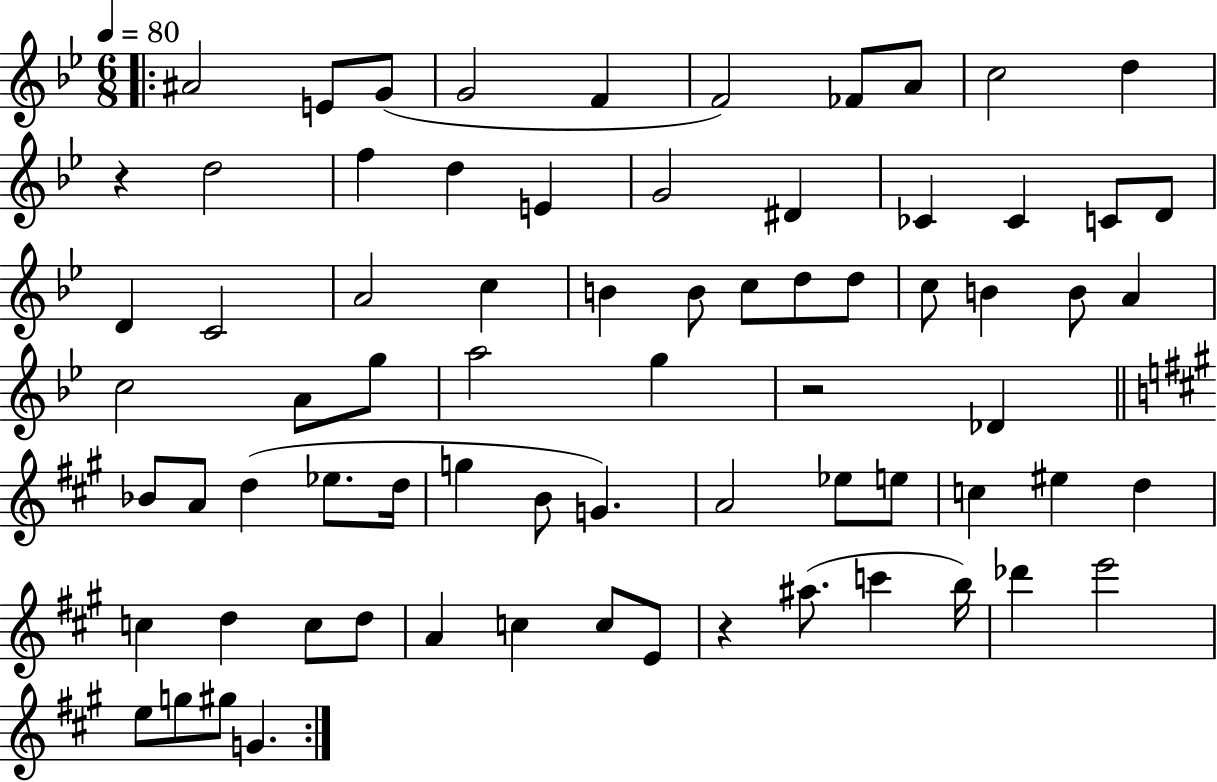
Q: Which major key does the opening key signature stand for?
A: Bb major